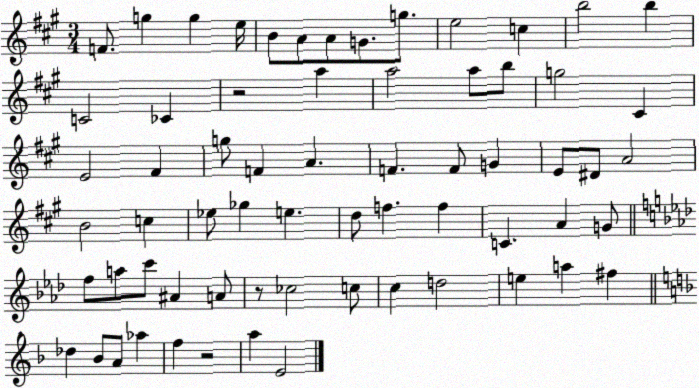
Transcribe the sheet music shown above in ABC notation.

X:1
T:
M:3/4
L:1/8
K:A
=F3/2 =g2 =g2 e/2 | B A A =G3/2 =g3/2 | e4 =c2 | b4 b2 |
=C4 _C2 | z4 a2 | a4 a b | =g4 C2 |
E4 F2 | =g =F2 A3 | =F3 =F =G2 | E ^D A4 |
B4 =c2 | _e _g2 =e3 | d =f3 =f2 | =C3 A2 =G ||
K:Ab
f =a c' ^A2 =A | z _c4 =c | c2 =d4 | =e2 =a2 ^f2 ||
K:Dm
_d2 B A _a2 | f2 z4 | a2 E4 |]